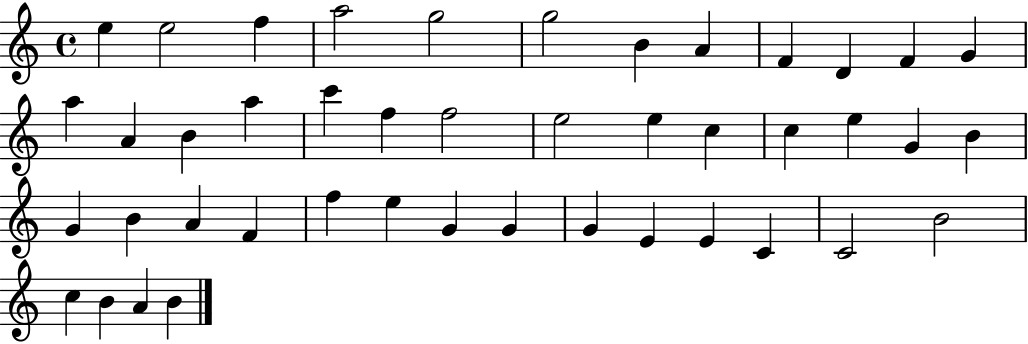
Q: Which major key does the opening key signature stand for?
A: C major